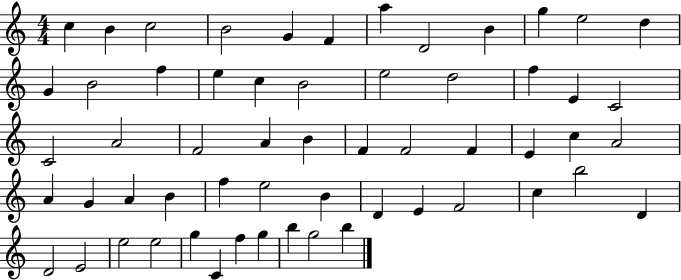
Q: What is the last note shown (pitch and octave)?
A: B5